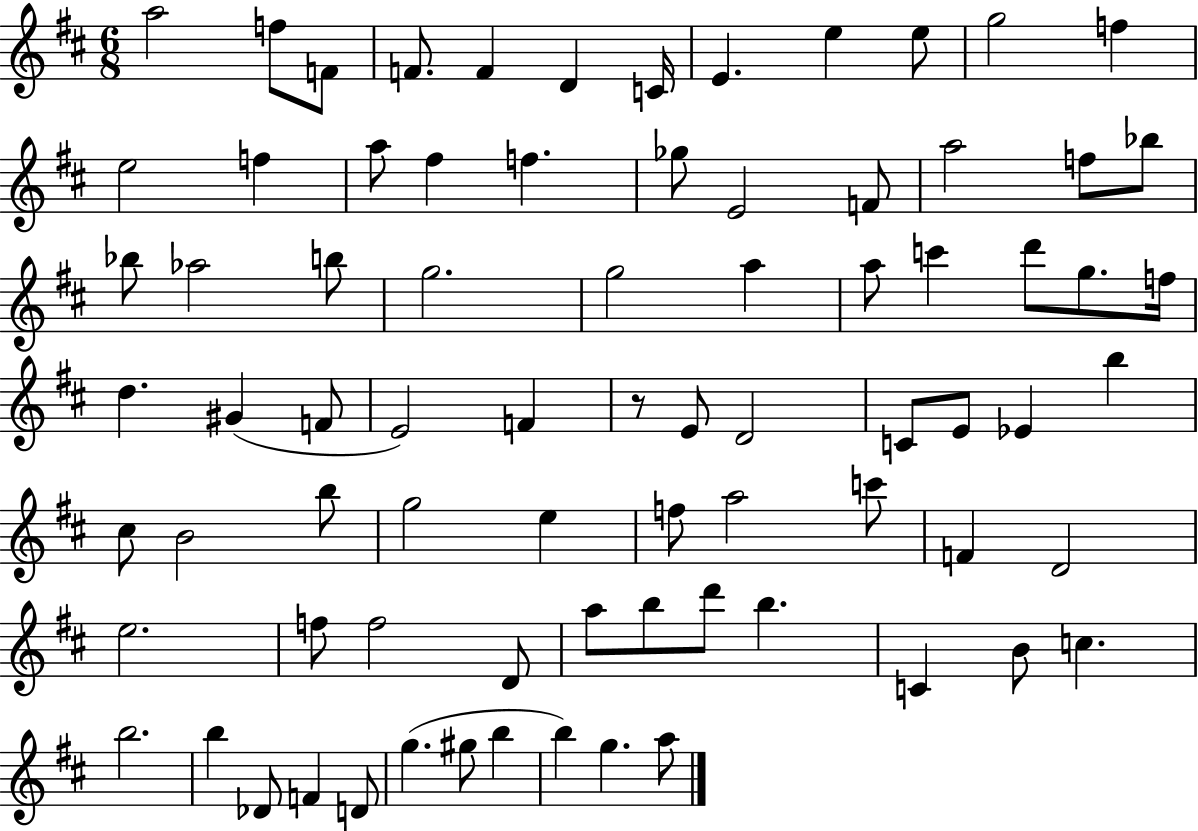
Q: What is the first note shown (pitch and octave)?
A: A5